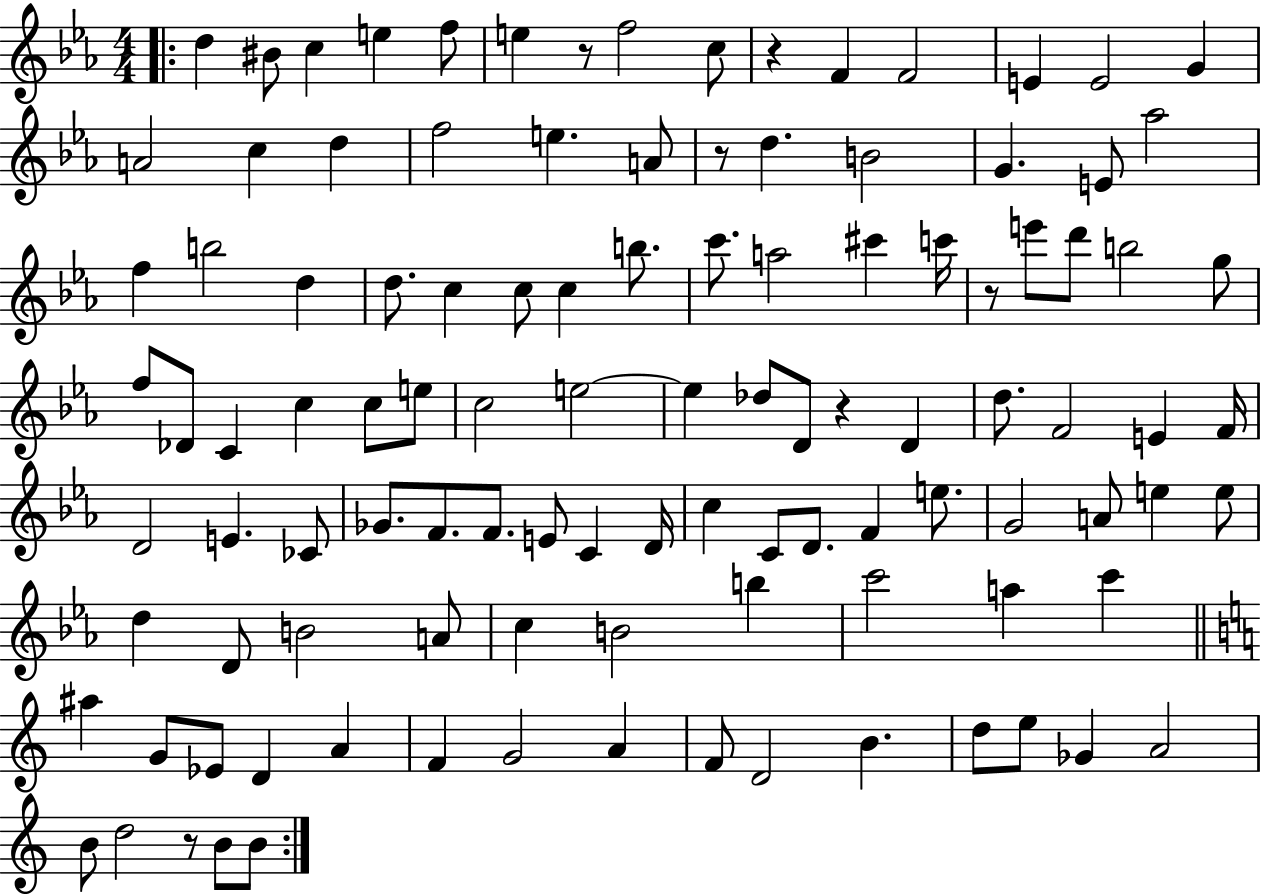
X:1
T:
M:4/4
L:1/8
K:Eb
|: d2 ^B c2 =e2 f | =e2 z f4 c | z2 F2 F4 | =E2 =E4 G2 |
=A4 c2 d2 | f4 =e3 =A | z d3 =B4 | G3 =E a4 |
f2 =b4 d2 | d3/2 c2 c c2 =b3/2 | c'3/2 =a4 ^c'2 =c'/2 | z =e' d' =b4 g |
f _D C2 c2 c =e | c4 =e4- | =e2 _d =D z2 =D2 | d3/2 F4 =E2 F/2 |
D4 =E3 _C | _G3/2 F3/2 F3/2 =E C2 D/2 | c2 C D3/2 F2 =e3/2 | G4 =A =e2 =e |
d2 D =B4 =A | c2 =B4 =b2 | c'4 =a2 c'2 ||
K:C
^a2 G _E D2 =A2 | F2 G4 A2 | F D4 B3 | d e _G2 A4 |
B d4 z B B :|